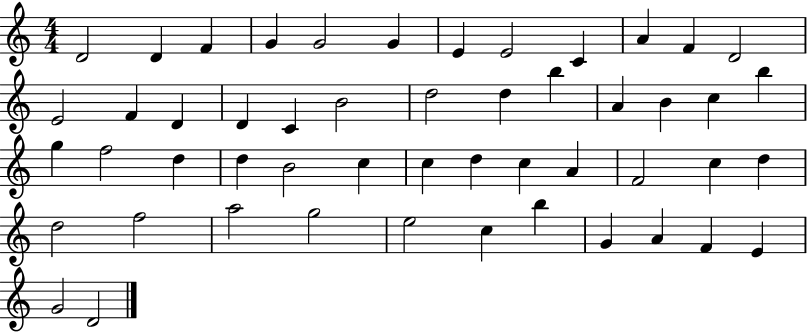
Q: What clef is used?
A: treble